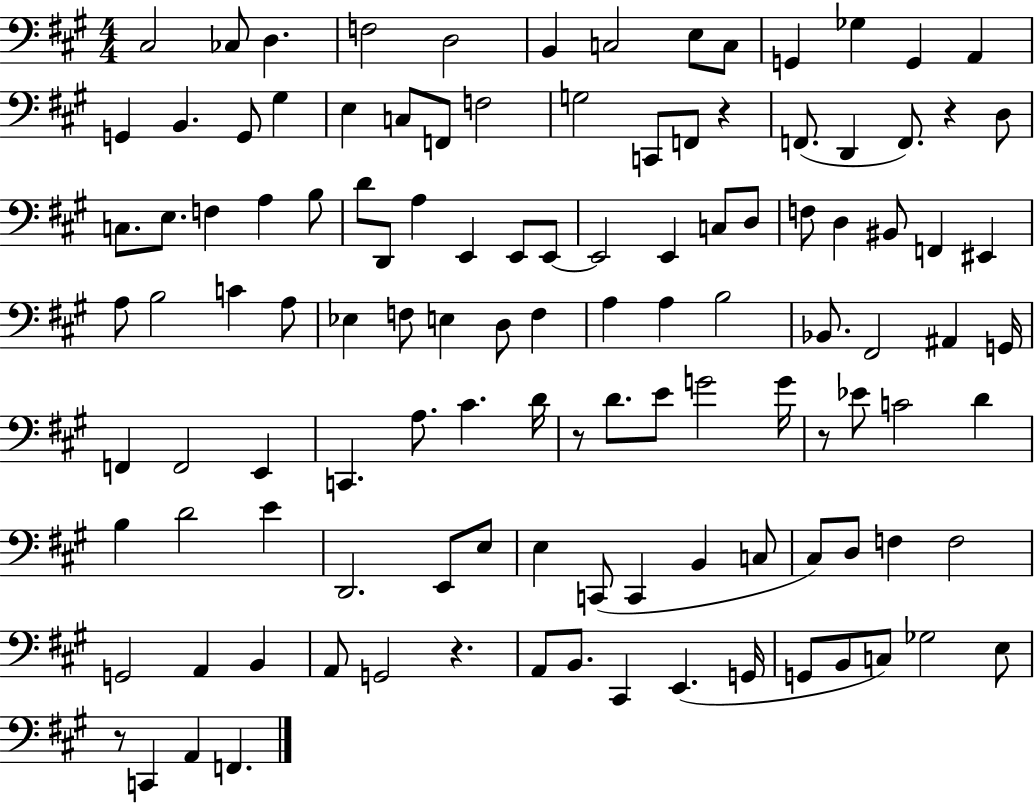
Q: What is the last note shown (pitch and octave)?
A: F2